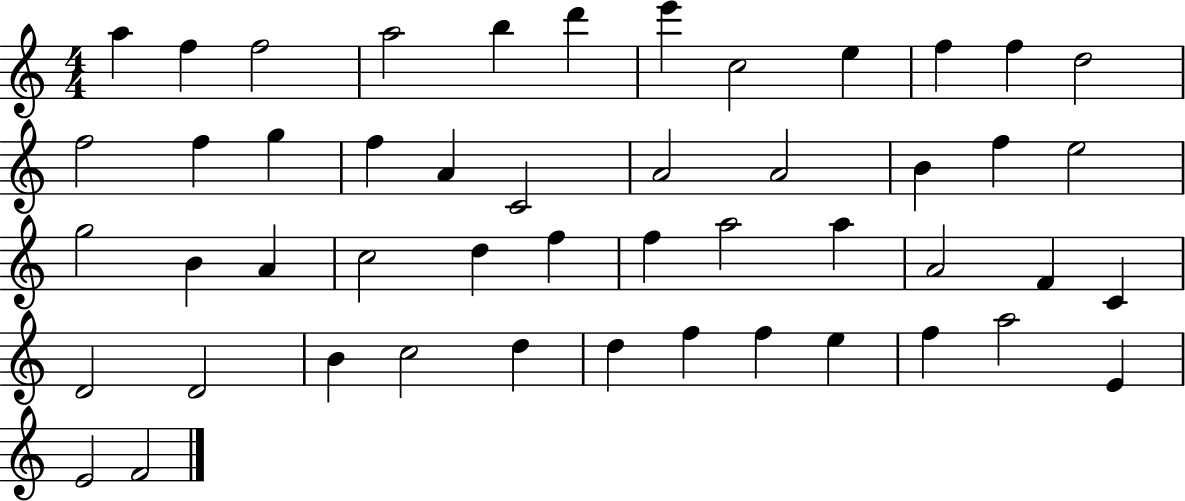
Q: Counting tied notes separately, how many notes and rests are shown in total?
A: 49